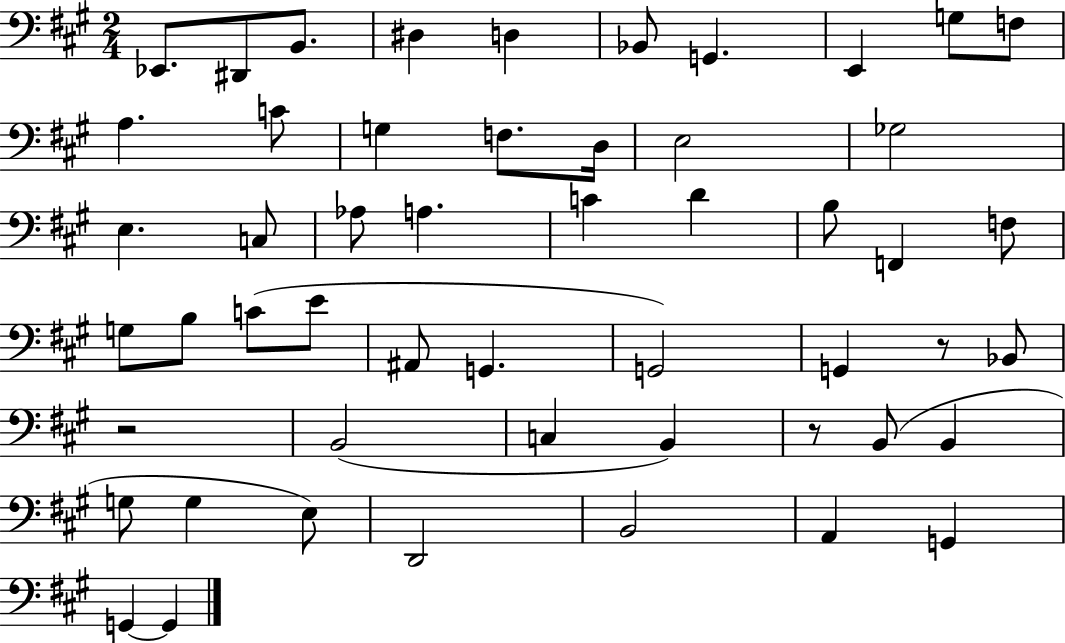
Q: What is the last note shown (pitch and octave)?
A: G2